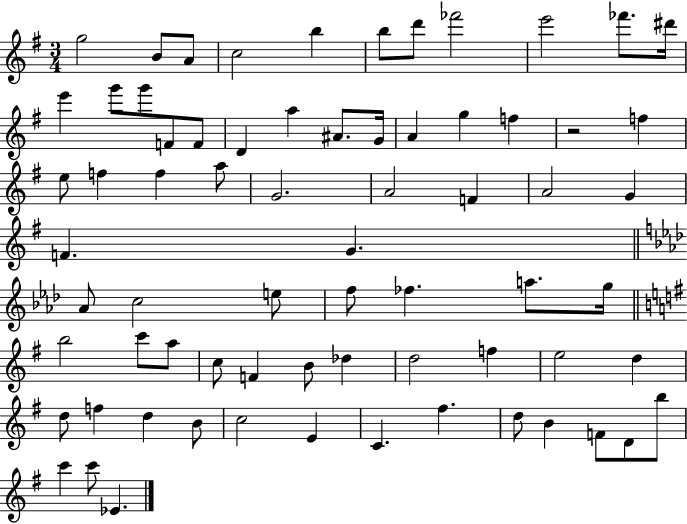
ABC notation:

X:1
T:
M:3/4
L:1/8
K:G
g4 B A | c4 b2 | b d' _f'4 | e'4 _f'3/2 ^d'/2 |
e'2 g' g' =F =F | D2 a2 ^A3/2 G/2 | A2 g2 =f2 | z4 =f2 |
e =f2 =f2 a | G6 | A4 =F2 | A4 G2 |
=F3 G3 ||
K:Ab
A c4 =e | f _f3 =a3/2 g/2 ||
K:Em
b4 c' a | c =F2 B _d2 | d4 =f2 | e4 d2 |
d =f2 d2 B | c4 E2 | C3 f3 | d B2 =F D b |
c'2 c' _E3 |]